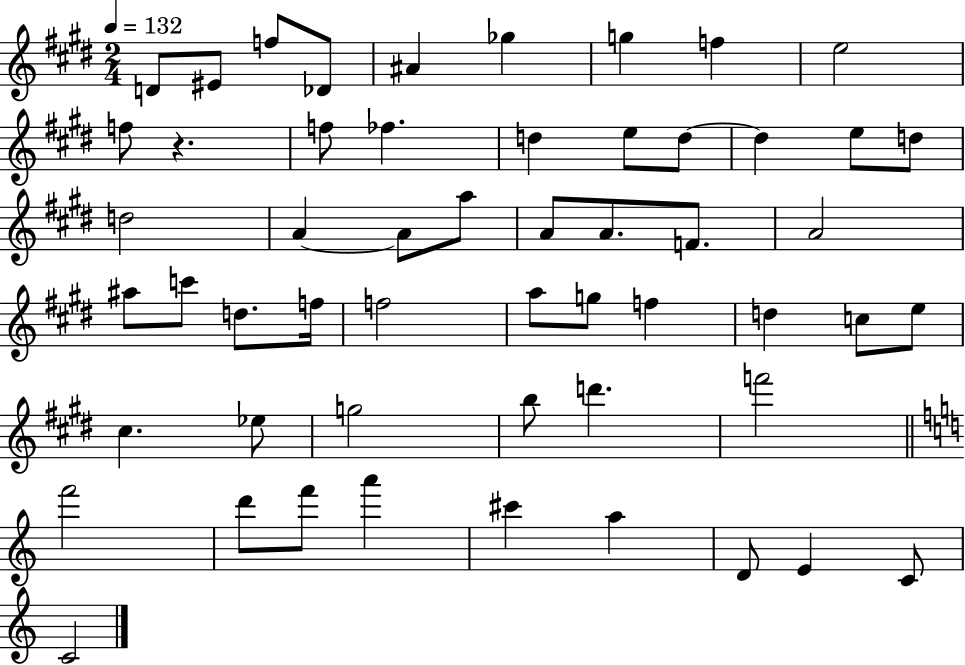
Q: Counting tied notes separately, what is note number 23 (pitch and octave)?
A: A4